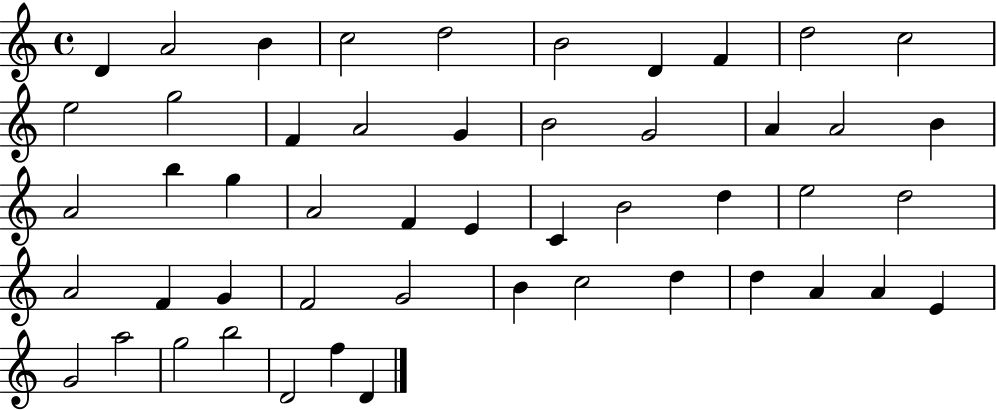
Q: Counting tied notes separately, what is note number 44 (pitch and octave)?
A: G4